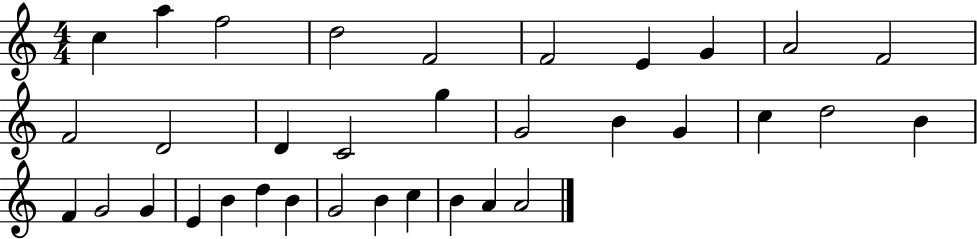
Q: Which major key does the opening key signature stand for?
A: C major